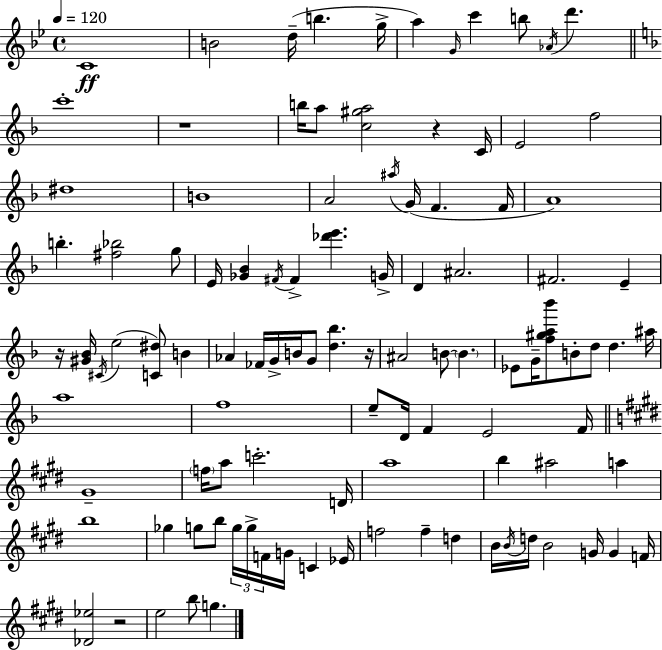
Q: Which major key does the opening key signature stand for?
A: Bb major